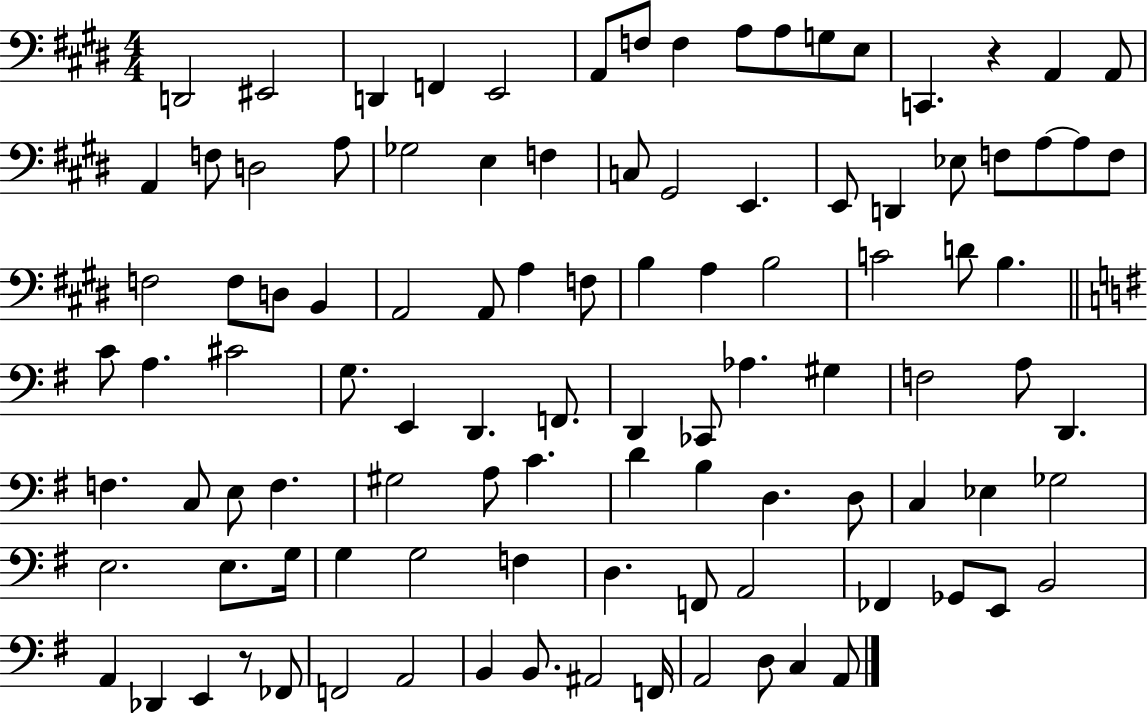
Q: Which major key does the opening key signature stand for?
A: E major